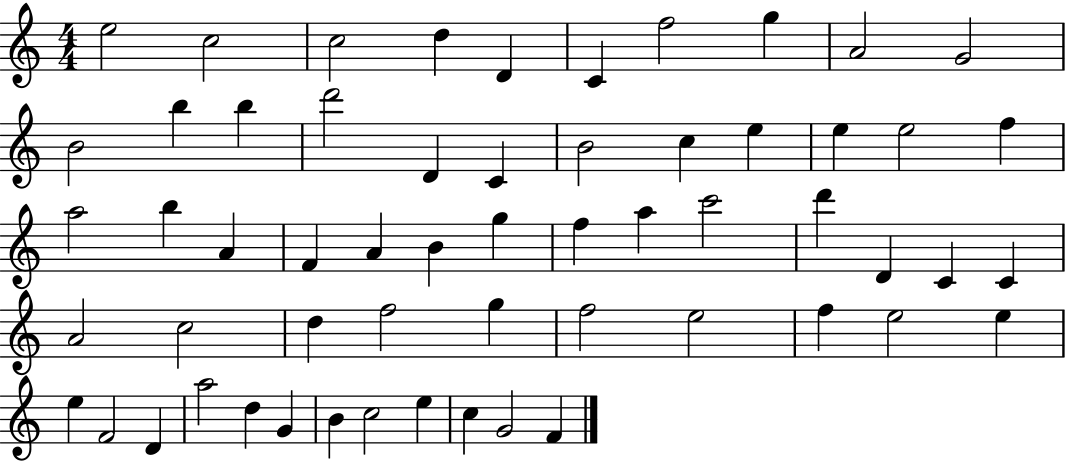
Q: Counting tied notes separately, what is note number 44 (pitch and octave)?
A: F5